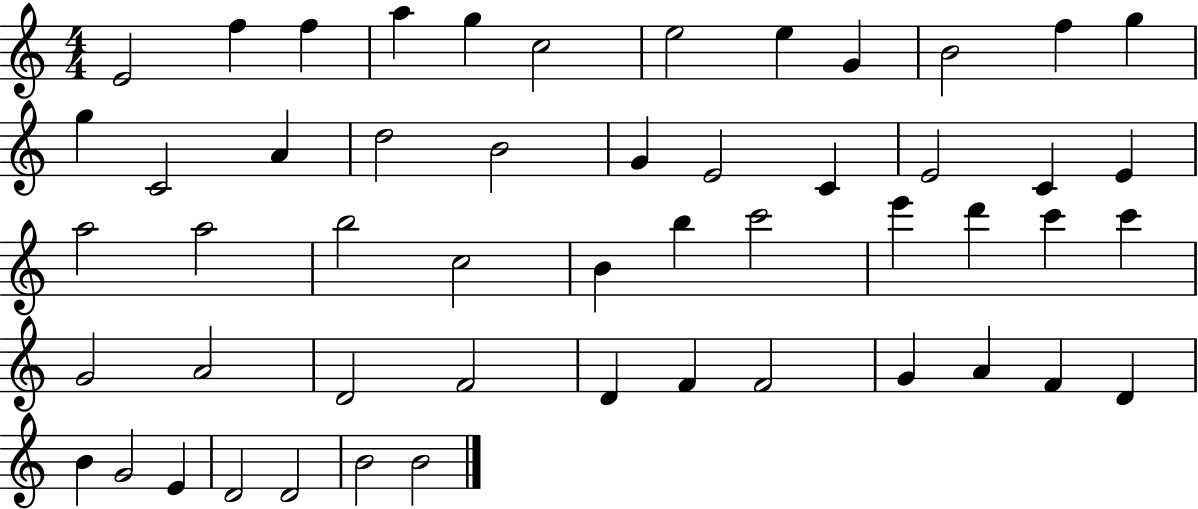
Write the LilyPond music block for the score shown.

{
  \clef treble
  \numericTimeSignature
  \time 4/4
  \key c \major
  e'2 f''4 f''4 | a''4 g''4 c''2 | e''2 e''4 g'4 | b'2 f''4 g''4 | \break g''4 c'2 a'4 | d''2 b'2 | g'4 e'2 c'4 | e'2 c'4 e'4 | \break a''2 a''2 | b''2 c''2 | b'4 b''4 c'''2 | e'''4 d'''4 c'''4 c'''4 | \break g'2 a'2 | d'2 f'2 | d'4 f'4 f'2 | g'4 a'4 f'4 d'4 | \break b'4 g'2 e'4 | d'2 d'2 | b'2 b'2 | \bar "|."
}